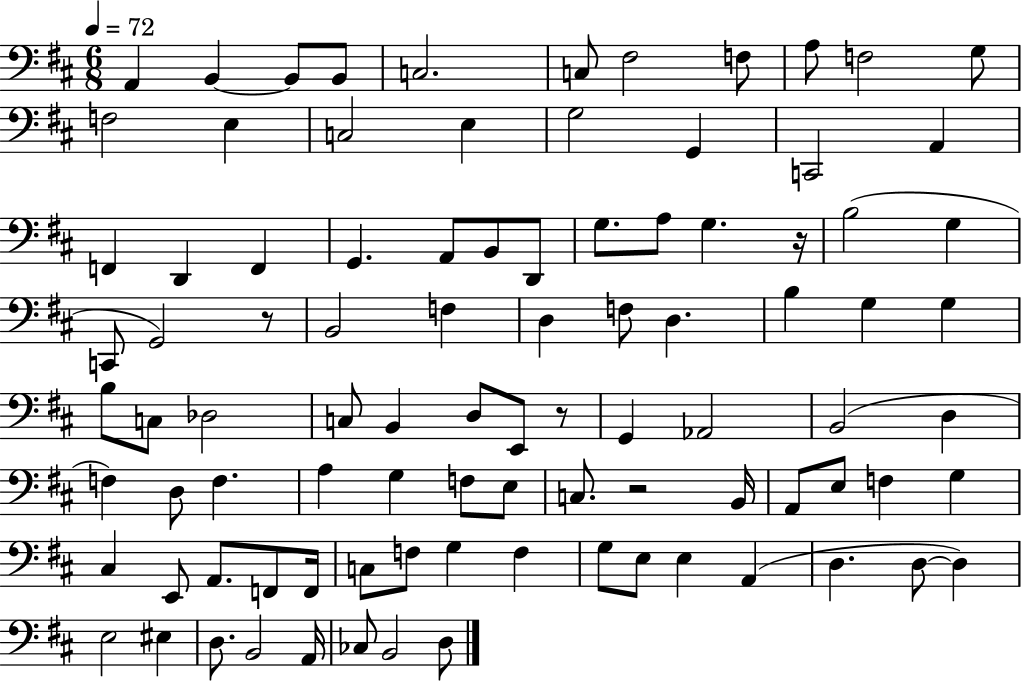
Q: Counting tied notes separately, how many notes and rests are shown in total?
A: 93